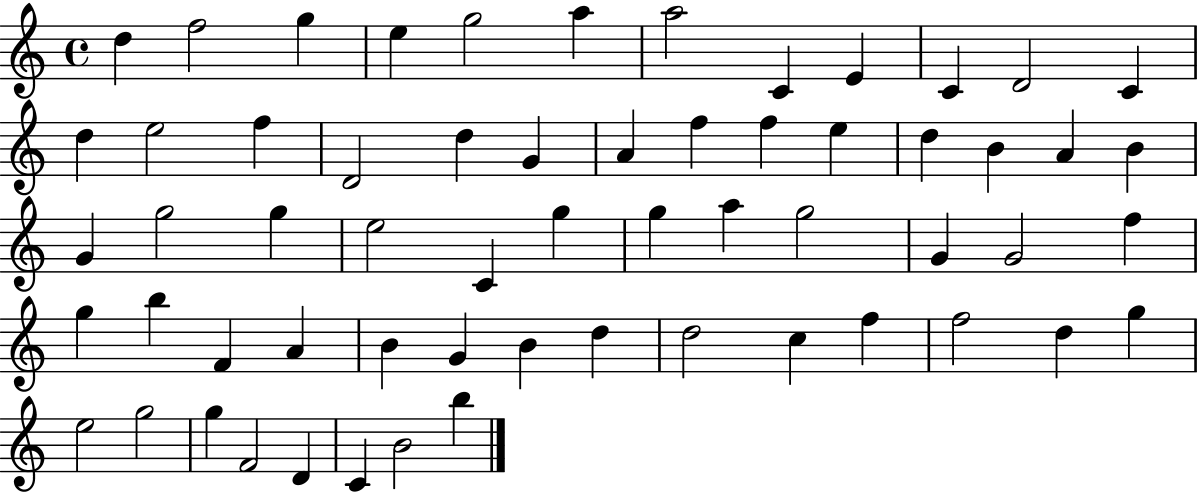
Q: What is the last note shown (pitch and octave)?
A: B5